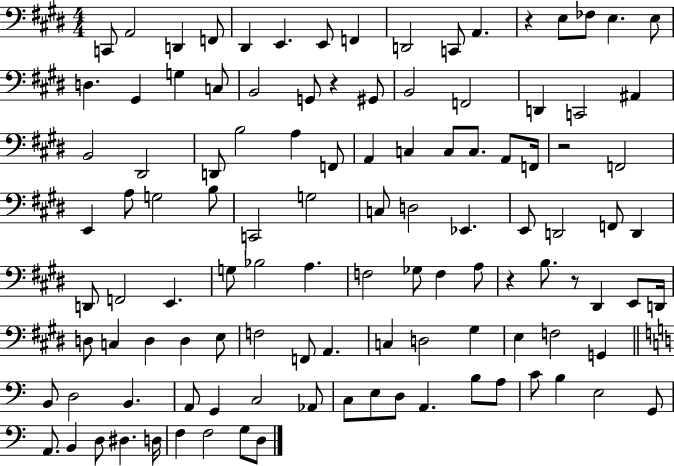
X:1
T:
M:4/4
L:1/8
K:E clef=bass
=C,, A,,4 =D,,2 =F,, | D,,2 E,,3 E,, =F,,2 | =D,,4 =C,, A,,3 | z2 E, _F, E,3 E, |
=D,3 G,,2 =G,2 =C, | B,,4 =G,, z2 ^G,, | B,,4 =F,,4 | =D,,2 =C,,4 ^A,,2 |
B,,4 D,,4 | =D,, B,4 A,2 =F,, | A,,2 =C,2 =C, =C,3/2 A,, =F,,/2 | z4 =F,,4 |
E,,2 A, =G,4 B, | =C,,4 =G,4 | =C, =D,4 _E,,3 | E,, =D,,4 =F,, =D,,2 |
=D,, =F,,4 E,,3 | =G, _B,4 A,3 | =F,4 _G, =F,2 A, | z2 B,3/2 z D,,2 E,, =D,,/2 |
=D, =C,2 =D,2 =D,2 E, | =F,4 =F,, A,,3 | =C,2 =D,4 G,2 | E,2 =F,4 =G,,2 ||
K:Am clef=bass
B,, D,4 B,,3 | A,, G,,2 C,4 _A,, | C, E, D, A,,3 B, A, | C B,2 E,4 G,, |
A,,3/2 B,,2 D, ^D,3 =D,/2 | F,2 F,4 G, D, |]